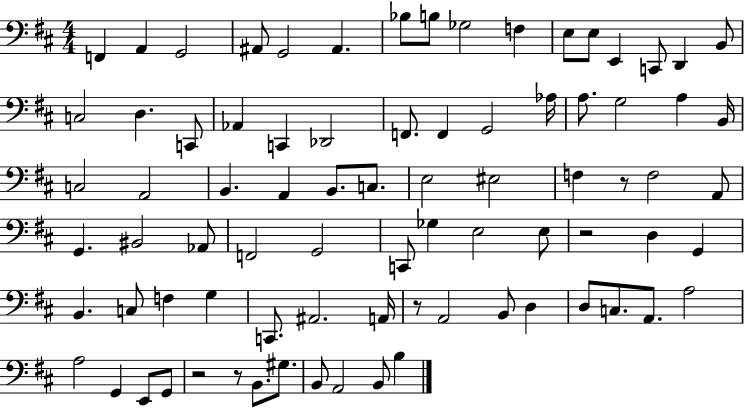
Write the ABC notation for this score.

X:1
T:
M:4/4
L:1/8
K:D clef=bass
=F,,2 A,,2 G,,4 | ^A,, G,,4 ^A,,3 | _B, =B, _G,4 =F,2 | E, E, E,,2 =C,, D,,2 B,, |
=C,4 D,3 =C,, | _A,,2 =C,,2 _D,,4 | =F,,3/2 =F,,2 G,,4 _A,/2 | A,3/2 G,4 A,2 B,,/2 |
=C,4 A,,4 | B,,3 A,,2 B,,3/2 =C,3/2 | E,4 ^E,4 | =F,2 z =F,4 A,, |
G,,3 ^B,,4 _A,, | =F,,4 G,,4 | =C,, _G,2 E,4 E, | z4 D,2 G,,2 |
B,,3 =C, =F,2 G,2 | =C,,3/2 ^A,,6 =A,,/2 | z A,,4 B,, D,2 | D, =C,3/2 A,,3/2 A,4 |
A,4 G,,2 E,, G,, | z4 z B,,3/2 ^G,3/2 | B,, A,,4 B,, B,2 |]